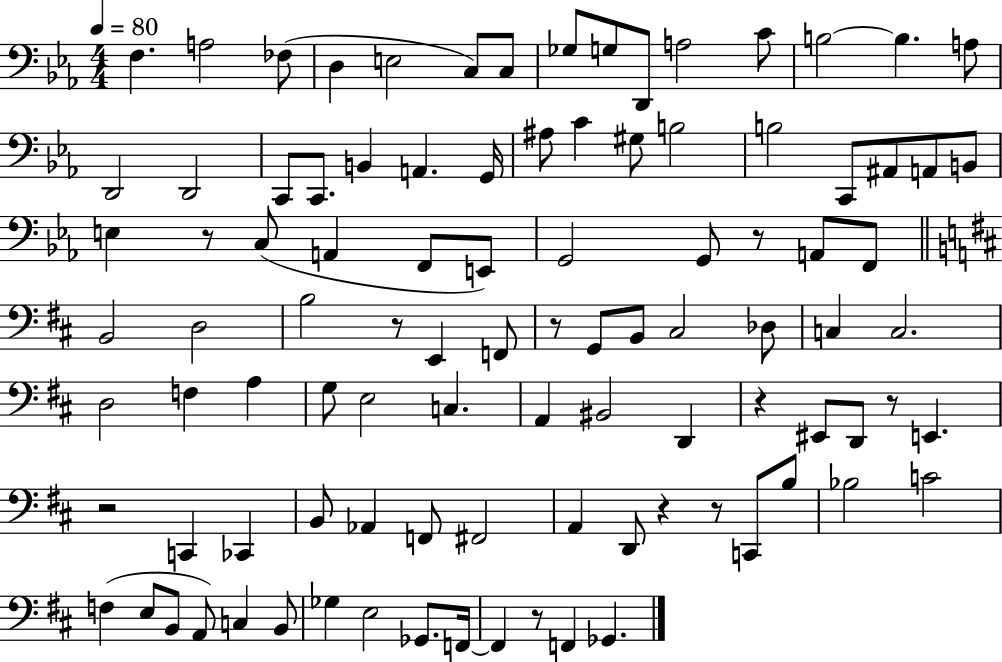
F3/q. A3/h Fb3/e D3/q E3/h C3/e C3/e Gb3/e G3/e D2/e A3/h C4/e B3/h B3/q. A3/e D2/h D2/h C2/e C2/e. B2/q A2/q. G2/s A#3/e C4/q G#3/e B3/h B3/h C2/e A#2/e A2/e B2/e E3/q R/e C3/e A2/q F2/e E2/e G2/h G2/e R/e A2/e F2/e B2/h D3/h B3/h R/e E2/q F2/e R/e G2/e B2/e C#3/h Db3/e C3/q C3/h. D3/h F3/q A3/q G3/e E3/h C3/q. A2/q B#2/h D2/q R/q E#2/e D2/e R/e E2/q. R/h C2/q Cb2/q B2/e Ab2/q F2/e F#2/h A2/q D2/e R/q R/e C2/e B3/e Bb3/h C4/h F3/q E3/e B2/e A2/e C3/q B2/e Gb3/q E3/h Gb2/e. F2/s F2/q R/e F2/q Gb2/q.